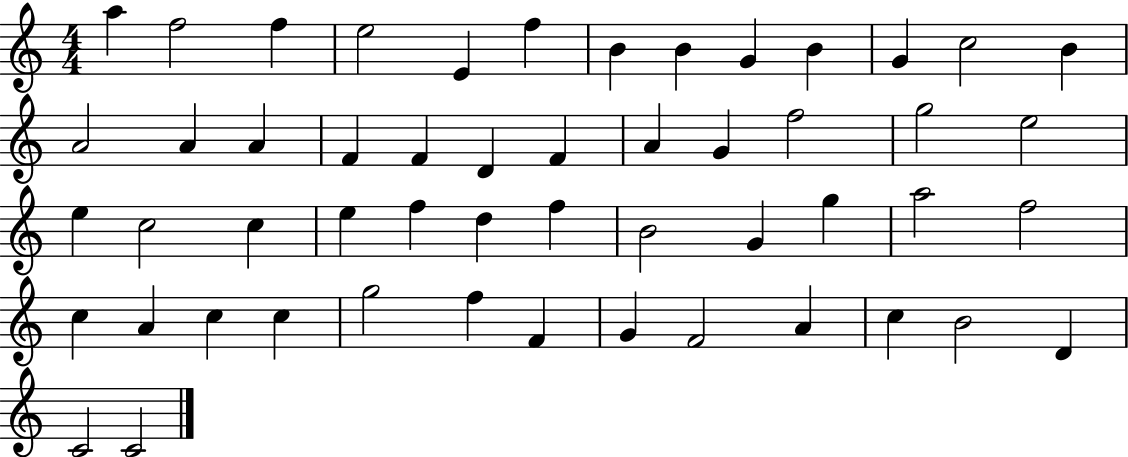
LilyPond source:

{
  \clef treble
  \numericTimeSignature
  \time 4/4
  \key c \major
  a''4 f''2 f''4 | e''2 e'4 f''4 | b'4 b'4 g'4 b'4 | g'4 c''2 b'4 | \break a'2 a'4 a'4 | f'4 f'4 d'4 f'4 | a'4 g'4 f''2 | g''2 e''2 | \break e''4 c''2 c''4 | e''4 f''4 d''4 f''4 | b'2 g'4 g''4 | a''2 f''2 | \break c''4 a'4 c''4 c''4 | g''2 f''4 f'4 | g'4 f'2 a'4 | c''4 b'2 d'4 | \break c'2 c'2 | \bar "|."
}